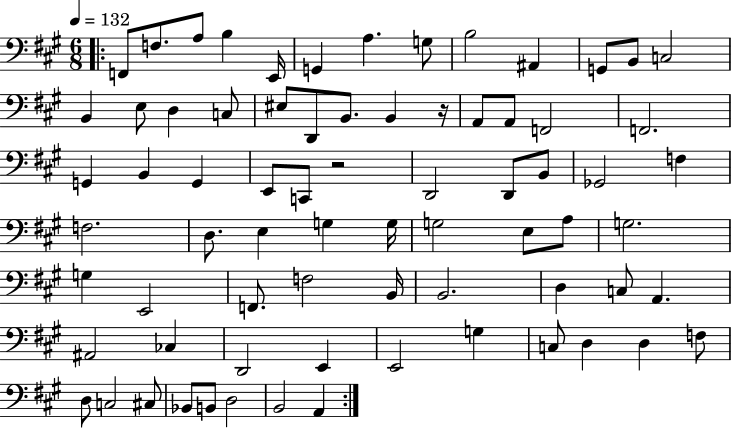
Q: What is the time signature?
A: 6/8